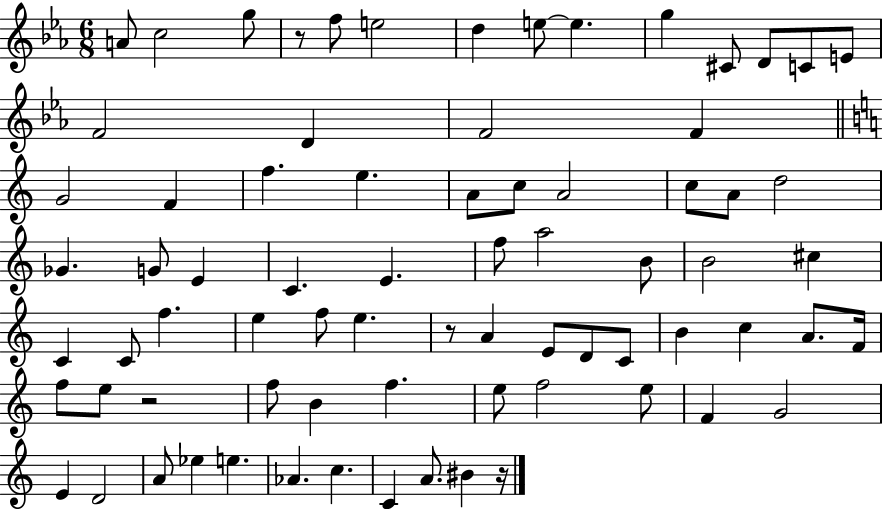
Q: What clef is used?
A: treble